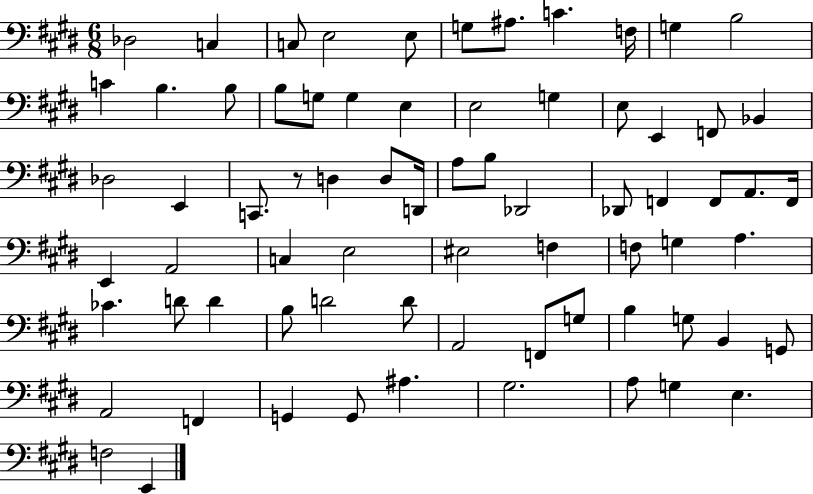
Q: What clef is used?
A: bass